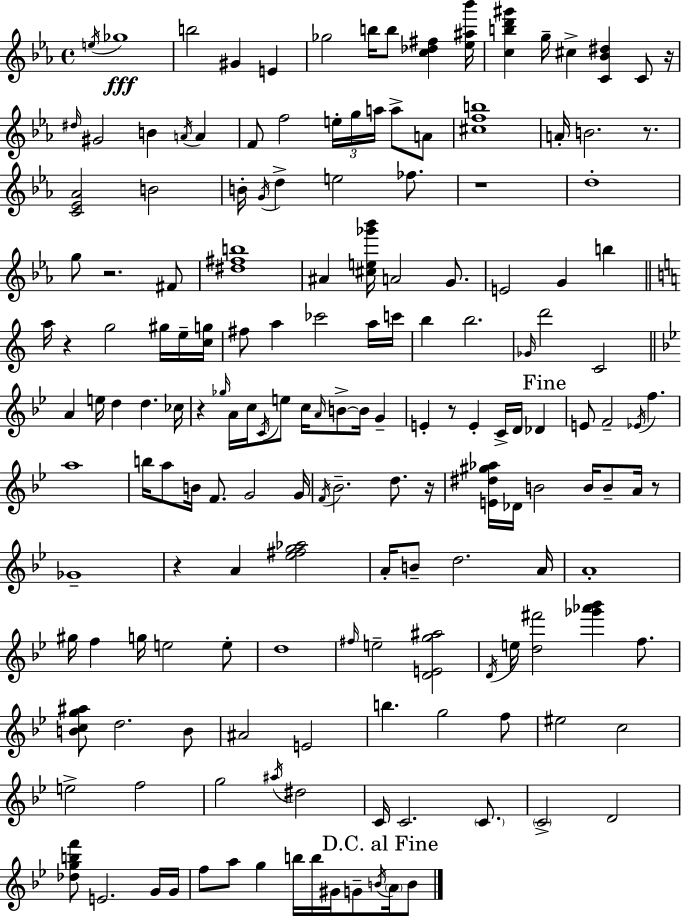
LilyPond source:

{
  \clef treble
  \time 4/4
  \defaultTimeSignature
  \key c \minor
  \acciaccatura { e''16 }\fff ges''1 | b''2 gis'4 e'4 | ges''2 b''16 b''8 <c'' des'' fis''>4 <ees'' ais'' bes'''>16 | <c'' b'' d''' gis'''>4 g''16-- cis''4-> <c' bes' dis''>4 c'8 r16 | \break \grace { dis''16 } gis'2 b'4 \acciaccatura { a'16 } a'4 | f'8 f''2 \tuplet 3/2 { e''16-. g''16 a''16 } a''8-> a'8 | <cis'' f'' b''>1 | a'16-. b'2. r8. | \break <c' ees' aes'>2 b'2 | b'16-. \acciaccatura { g'16 } d''4-> e''2 fes''8. | r1 | d''1-. | \break g''8 r2. fis'8 | <dis'' fis'' b''>1 | ais'4 <cis'' e'' ges''' bes'''>16 a'2 g'8. | e'2 g'4 b''4 | \break \bar "||" \break \key c \major a''16 r4 g''2 gis''16 e''16-- <c'' g''>16 | fis''8 a''4 ces'''2 a''16 c'''16 | b''4 b''2. | \grace { ges'16 } d'''2 c'2 | \break \bar "||" \break \key bes \major a'4 e''16 d''4 d''4. ces''16 | r4 \grace { ges''16 } a'16 c''16 \acciaccatura { c'16 } e''8 c''16 \grace { a'16 } b'8->~ b'16 g'4-- | e'4-. r8 e'4-. c'16-> d'16 des'4 | \once \override Score.RehearsalMark.break-visibility = #begin-of-line-invisible \once \override Score.RehearsalMark.self-alignment-X = #RIGHT \mark "Fine" e'8 f'2-- \acciaccatura { ees'16 } f''4. | \break a''1 | b''16 a''8 b'16 f'8. g'2 g'16 | \acciaccatura { f'16 } bes'2.-- d''8. r16 | <e' dis'' gis'' aes''>16 des'16 b'2 b'16 b'8-- a'16 r8 | \break ges'1-- | r4 a'4 <ees'' fis'' g'' aes''>2 | a'16-. b'8-- d''2. a'16 | a'1-. | \break gis''16 f''4 g''16 e''2 e''8-. | d''1 | \grace { fis''16 } e''2-- <d' e' g'' ais''>2 | \acciaccatura { d'16 } e''16 <d'' fis'''>2 <ges''' aes''' bes'''>4 f''8. | \break <b' c'' g'' ais''>8 d''2. b'8 | ais'2 e'2 | b''4. g''2 f''8 | eis''2 c''2 | \break e''2-> f''2 | g''2 \acciaccatura { ais''16 } dis''2 | c'16 c'2. \parenthesize c'8. | \parenthesize c'2-> d'2 | \break <des'' g'' b'' f'''>8 e'2. g'16 g'16 | f''8 a''8 g''4 b''16 b''16 gis'16 g'8-- \acciaccatura { b'16 } \parenthesize a'16 b'8 | \once \override Score.RehearsalMark.break-visibility = #begin-of-line-invisible \once \override Score.RehearsalMark.self-alignment-X = #RIGHT \mark "D.C. al Fine" \bar "|."
}